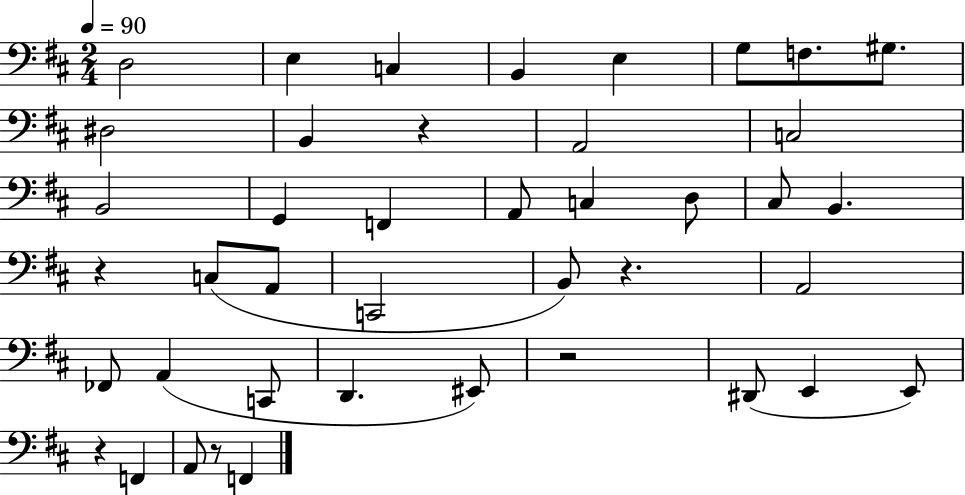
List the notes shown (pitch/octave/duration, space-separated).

D3/h E3/q C3/q B2/q E3/q G3/e F3/e. G#3/e. D#3/h B2/q R/q A2/h C3/h B2/h G2/q F2/q A2/e C3/q D3/e C#3/e B2/q. R/q C3/e A2/e C2/h B2/e R/q. A2/h Fb2/e A2/q C2/e D2/q. E#2/e R/h D#2/e E2/q E2/e R/q F2/q A2/e R/e F2/q